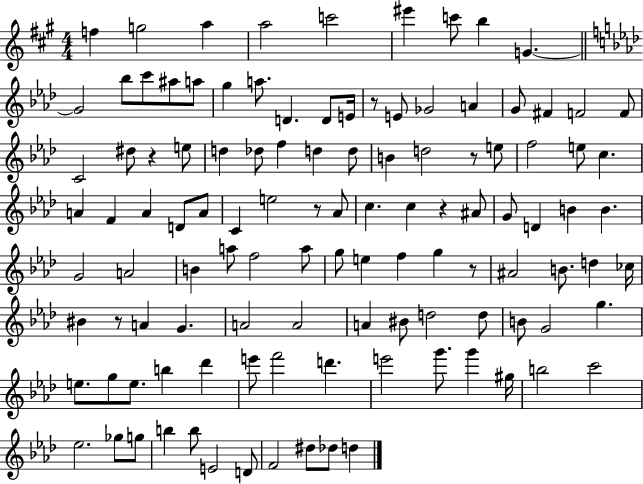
X:1
T:
M:4/4
L:1/8
K:A
=f2 =g4 a2 | a4 =c'4 | ^e'2 =c' b2 =G3- ||
K:Ab
G4 b c' ^a =a | g2 =a3/2 =D3 =D =E/2 | z =E _G4 =A2 | G ^F2 =F4 =F |
C4 ^d z2 =e | =d2 _d f2 =d2 =d | =B2 =d4 z =e | f4 =e c3 |
=A2 F2 =A2 =D =A | C2 =e4 z A | c3 c2 z2 ^A | G =D2 =B2 =B3 |
G4 =A4 | =B2 =a f4 =a | g =e2 f2 g2 z | ^A4 =B3/2 =d2 _c/2 |
^B2 z =A2 G3 | =A4 =A4 | =A2 ^B =d4 =d | =B G4 g3 |
=e3/2 g =e3/2 =b2 d'2 | =e' f'4 =d'3 | =e'4 g'3/2 g'2 ^g/2 | =b4 c'4 |
e6 _g =g | =b2 =b =E4 =D | F4 ^d _d =d2 |]